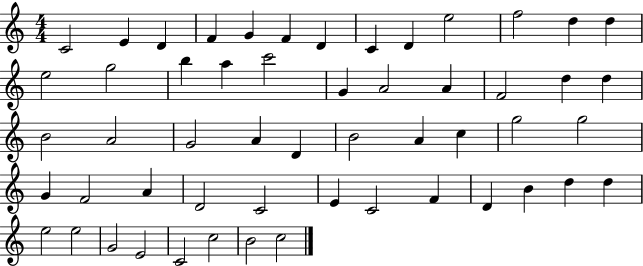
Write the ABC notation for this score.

X:1
T:
M:4/4
L:1/8
K:C
C4 E2 D2 | F2 G2 F2 D2 | C2 D2 e4 | f4 d2 d2 |
e4 g4 | b2 a2 c'4 | G2 A4 A2 | F4 d2 d2 |
B4 A4 | G4 A2 D2 | B4 A2 c2 | g4 g4 |
G2 F4 A2 | D4 C4 | E2 C4 F2 | D2 B2 d2 d2 |
e4 e4 | G4 E4 | C4 c4 | B4 c4 |]